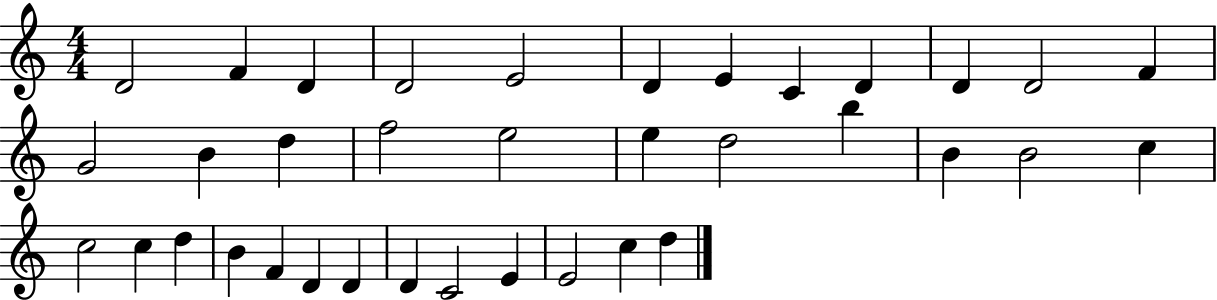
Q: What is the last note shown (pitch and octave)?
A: D5